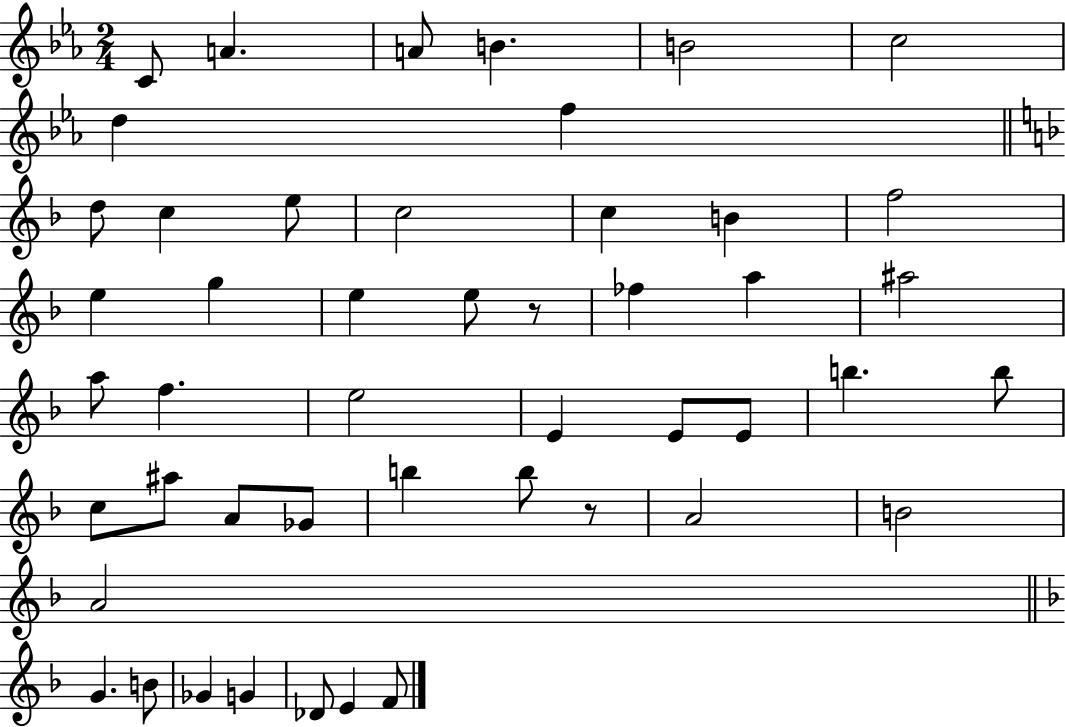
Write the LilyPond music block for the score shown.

{
  \clef treble
  \numericTimeSignature
  \time 2/4
  \key ees \major
  c'8 a'4. | a'8 b'4. | b'2 | c''2 | \break d''4 f''4 | \bar "||" \break \key f \major d''8 c''4 e''8 | c''2 | c''4 b'4 | f''2 | \break e''4 g''4 | e''4 e''8 r8 | fes''4 a''4 | ais''2 | \break a''8 f''4. | e''2 | e'4 e'8 e'8 | b''4. b''8 | \break c''8 ais''8 a'8 ges'8 | b''4 b''8 r8 | a'2 | b'2 | \break a'2 | \bar "||" \break \key f \major g'4. b'8 | ges'4 g'4 | des'8 e'4 f'8 | \bar "|."
}